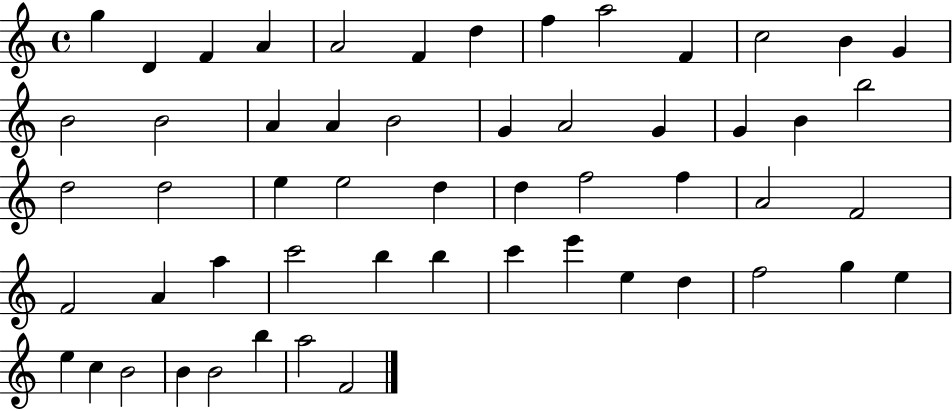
X:1
T:
M:C
L:1/8
K:C
g2 D2 F2 A2 | A4 F2 d2 | f2 a4 F2 | c4 B2 G2 |
B4 B4 | A2 A2 B4 | G2 A4 G2 | G2 B2 b4 |
d4 d4 | e2 e4 d2 | d2 f4 f2 | A4 F4 |
F4 A2 a2 | c'4 b2 b2 | c'2 e'2 e2 d2 | f4 g2 e2 |
e2 c2 B4 | B2 B4 b2 | a4 F4 |]